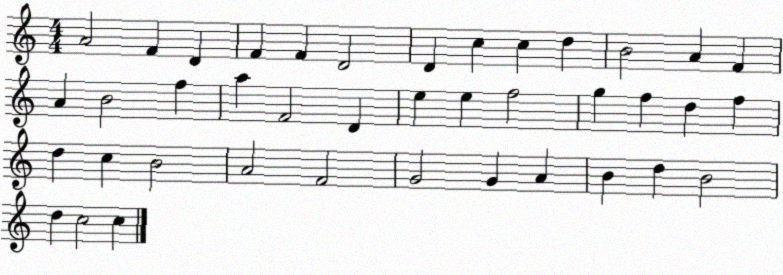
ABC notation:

X:1
T:
M:4/4
L:1/8
K:C
A4 F2 D2 | F2 F2 D4 | D2 c2 c2 d2 | B4 A2 F2 |
A2 B4 f2 | a2 F4 D2 | e2 e2 f4 | g2 f2 d2 f2 |
d2 c2 B4 | A4 F4 | G4 G2 A2 | B2 d2 B4 |
d2 c4 c2 |]